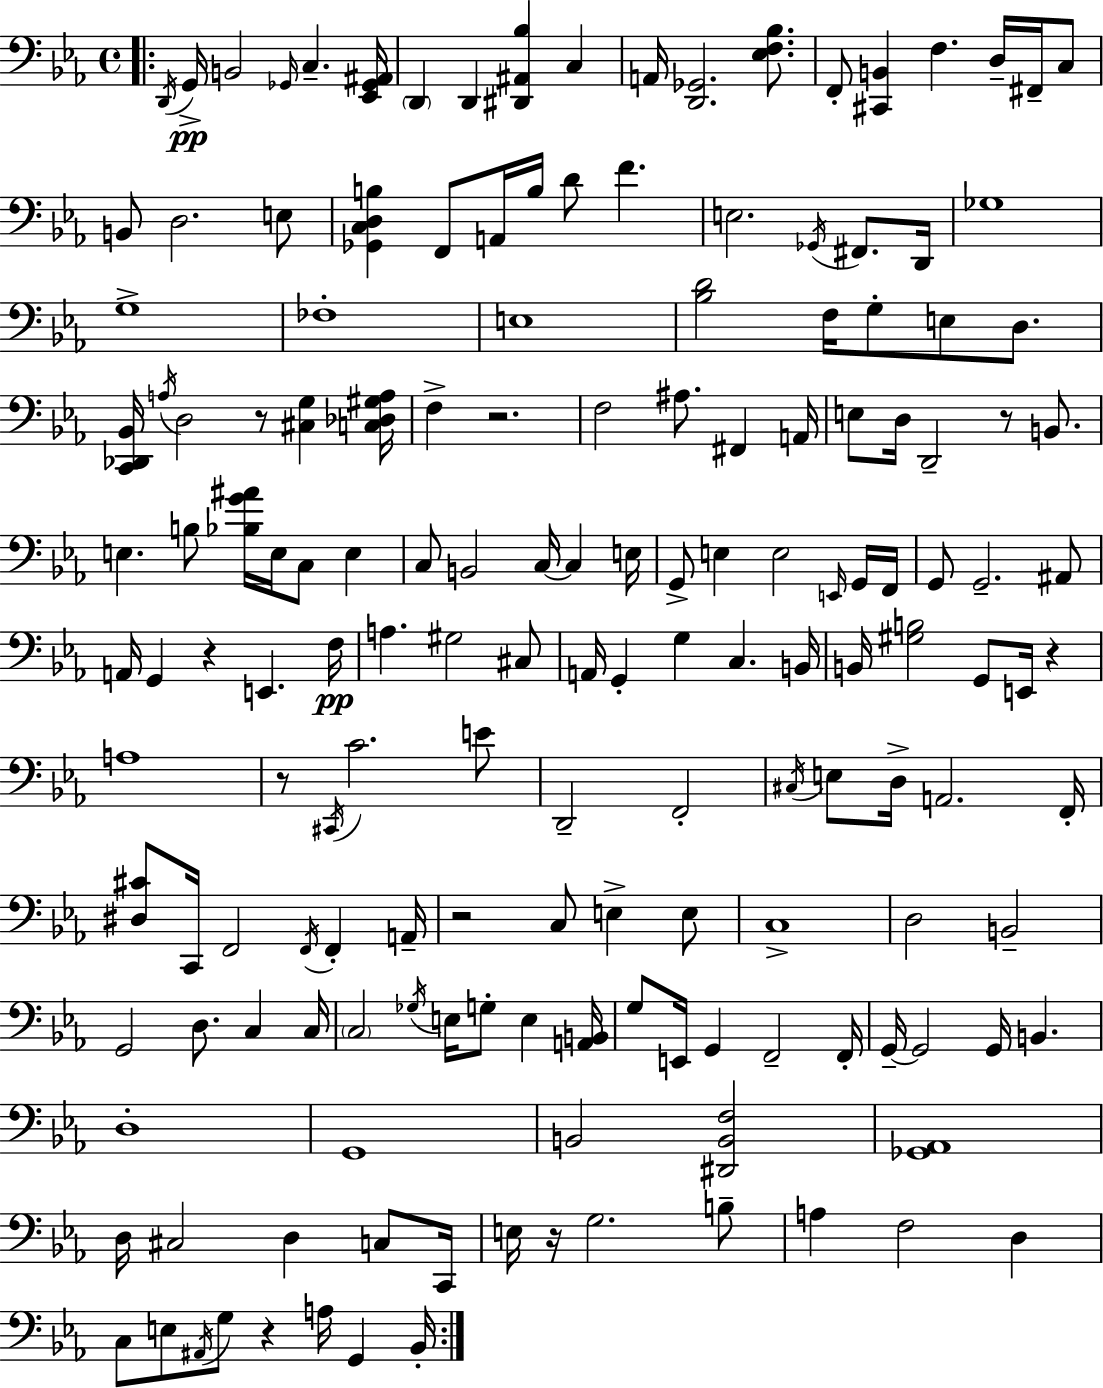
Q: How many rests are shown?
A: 9